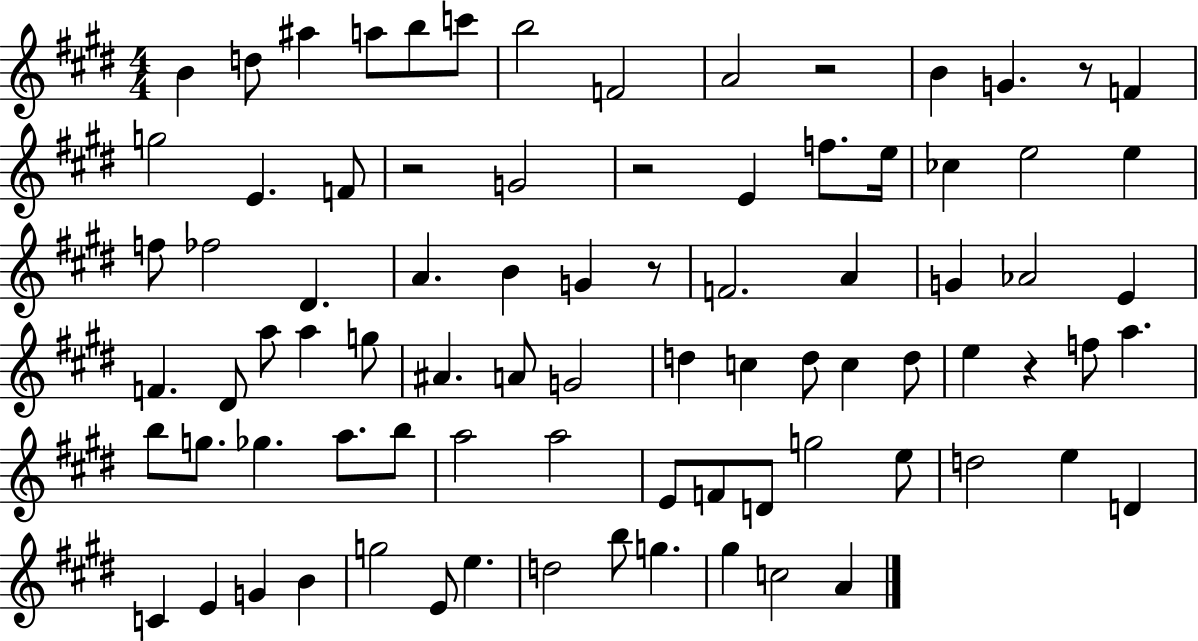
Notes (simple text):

B4/q D5/e A#5/q A5/e B5/e C6/e B5/h F4/h A4/h R/h B4/q G4/q. R/e F4/q G5/h E4/q. F4/e R/h G4/h R/h E4/q F5/e. E5/s Cb5/q E5/h E5/q F5/e Fb5/h D#4/q. A4/q. B4/q G4/q R/e F4/h. A4/q G4/q Ab4/h E4/q F4/q. D#4/e A5/e A5/q G5/e A#4/q. A4/e G4/h D5/q C5/q D5/e C5/q D5/e E5/q R/q F5/e A5/q. B5/e G5/e. Gb5/q. A5/e. B5/e A5/h A5/h E4/e F4/e D4/e G5/h E5/e D5/h E5/q D4/q C4/q E4/q G4/q B4/q G5/h E4/e E5/q. D5/h B5/e G5/q. G#5/q C5/h A4/q